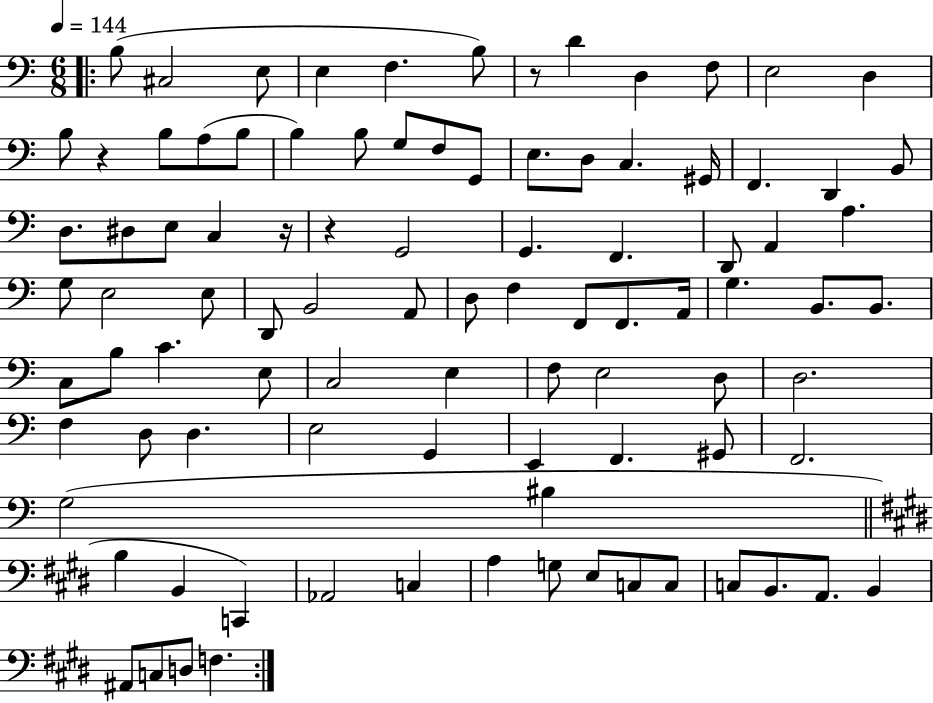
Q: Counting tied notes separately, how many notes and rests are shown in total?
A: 94